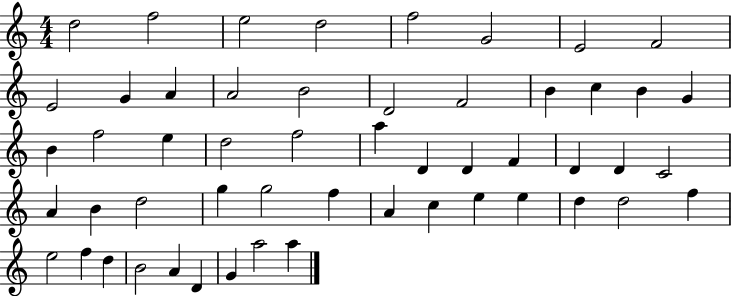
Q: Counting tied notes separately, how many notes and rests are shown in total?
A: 53